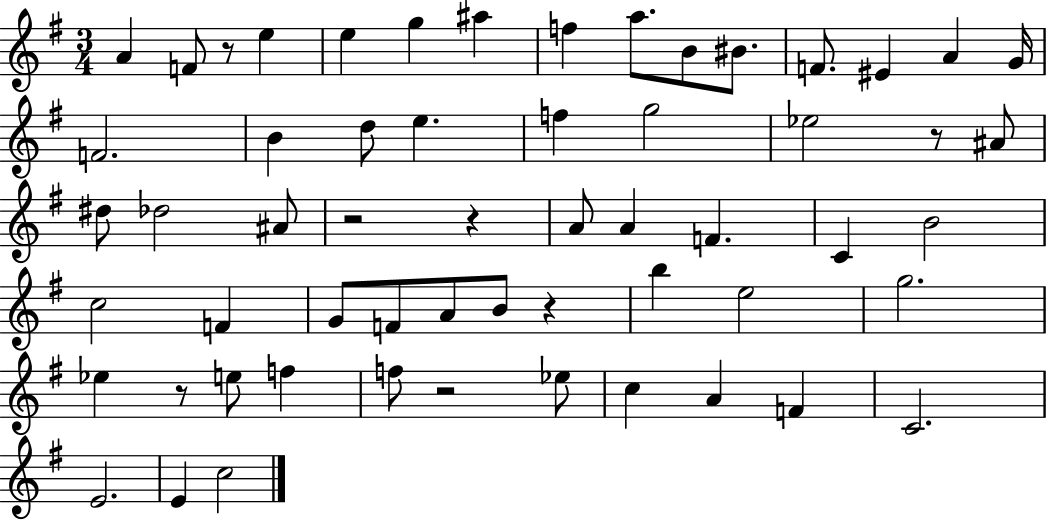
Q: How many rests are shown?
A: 7